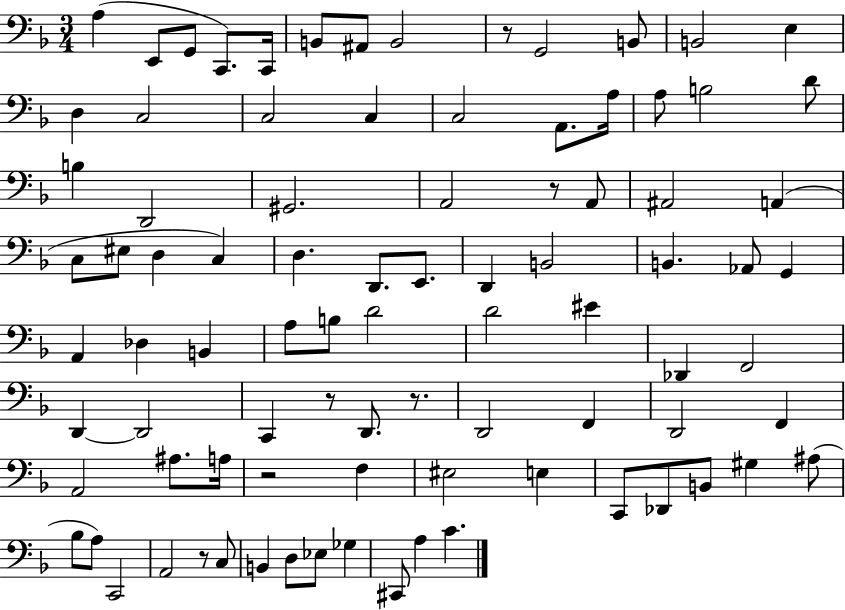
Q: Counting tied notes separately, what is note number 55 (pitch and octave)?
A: D2